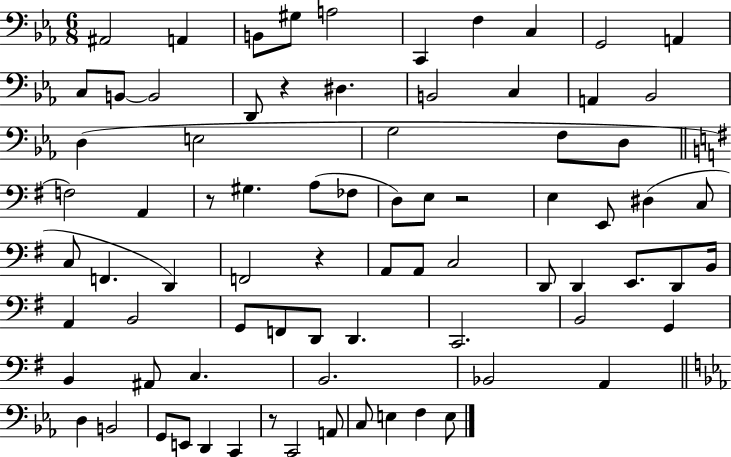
A#2/h A2/q B2/e G#3/e A3/h C2/q F3/q C3/q G2/h A2/q C3/e B2/e B2/h D2/e R/q D#3/q. B2/h C3/q A2/q Bb2/h D3/q E3/h G3/h F3/e D3/e F3/h A2/q R/e G#3/q. A3/e Fb3/e D3/e E3/e R/h E3/q E2/e D#3/q C3/e C3/e F2/q. D2/q F2/h R/q A2/e A2/e C3/h D2/e D2/q E2/e. D2/e B2/s A2/q B2/h G2/e F2/e D2/e D2/q. C2/h. B2/h G2/q B2/q A#2/e C3/q. B2/h. Bb2/h A2/q D3/q B2/h G2/e E2/e D2/q C2/q R/e C2/h A2/e C3/e E3/q F3/q E3/e